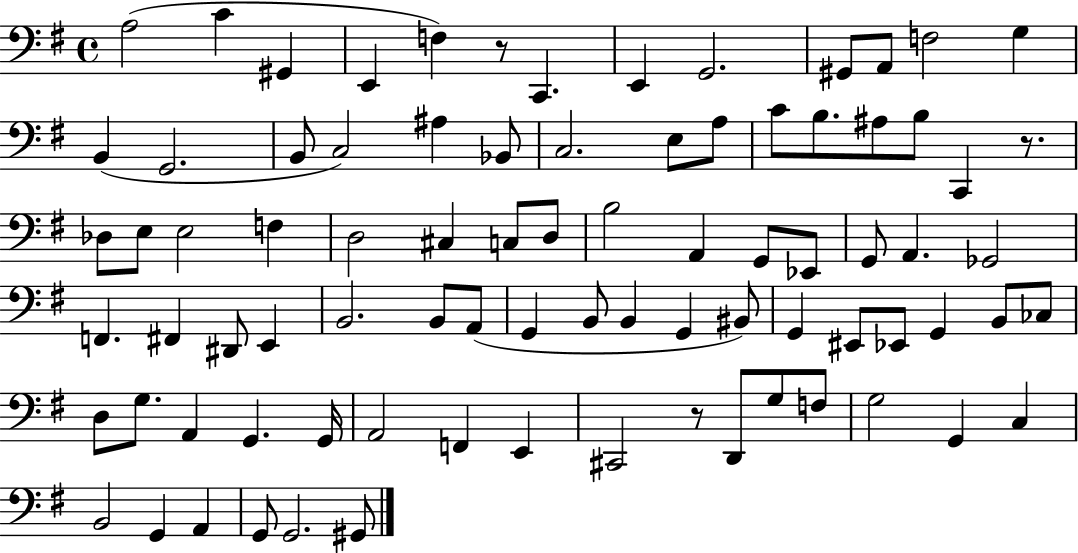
A3/h C4/q G#2/q E2/q F3/q R/e C2/q. E2/q G2/h. G#2/e A2/e F3/h G3/q B2/q G2/h. B2/e C3/h A#3/q Bb2/e C3/h. E3/e A3/e C4/e B3/e. A#3/e B3/e C2/q R/e. Db3/e E3/e E3/h F3/q D3/h C#3/q C3/e D3/e B3/h A2/q G2/e Eb2/e G2/e A2/q. Gb2/h F2/q. F#2/q D#2/e E2/q B2/h. B2/e A2/e G2/q B2/e B2/q G2/q B#2/e G2/q E#2/e Eb2/e G2/q B2/e Cb3/e D3/e G3/e. A2/q G2/q. G2/s A2/h F2/q E2/q C#2/h R/e D2/e G3/e F3/e G3/h G2/q C3/q B2/h G2/q A2/q G2/e G2/h. G#2/e